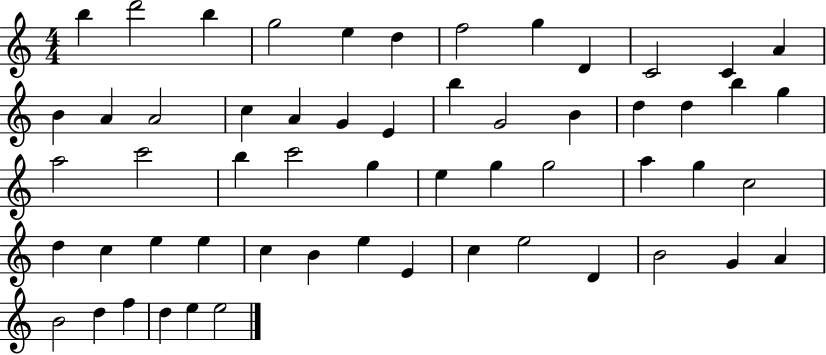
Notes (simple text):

B5/q D6/h B5/q G5/h E5/q D5/q F5/h G5/q D4/q C4/h C4/q A4/q B4/q A4/q A4/h C5/q A4/q G4/q E4/q B5/q G4/h B4/q D5/q D5/q B5/q G5/q A5/h C6/h B5/q C6/h G5/q E5/q G5/q G5/h A5/q G5/q C5/h D5/q C5/q E5/q E5/q C5/q B4/q E5/q E4/q C5/q E5/h D4/q B4/h G4/q A4/q B4/h D5/q F5/q D5/q E5/q E5/h